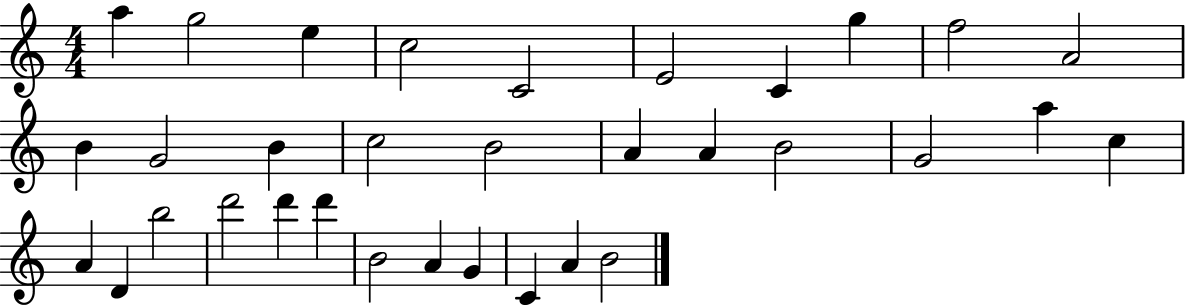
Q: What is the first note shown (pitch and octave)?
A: A5